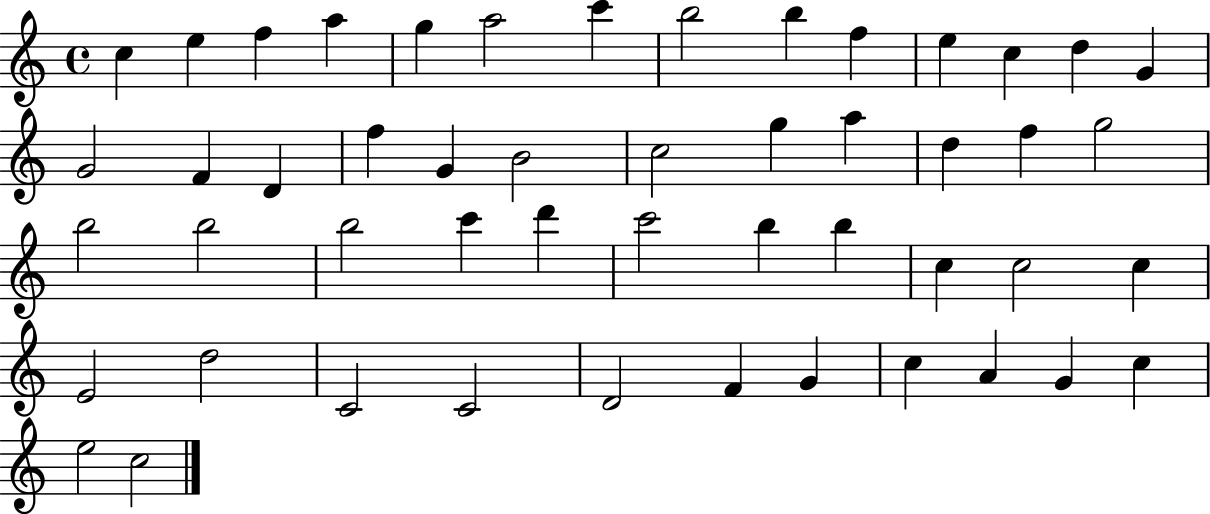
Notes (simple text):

C5/q E5/q F5/q A5/q G5/q A5/h C6/q B5/h B5/q F5/q E5/q C5/q D5/q G4/q G4/h F4/q D4/q F5/q G4/q B4/h C5/h G5/q A5/q D5/q F5/q G5/h B5/h B5/h B5/h C6/q D6/q C6/h B5/q B5/q C5/q C5/h C5/q E4/h D5/h C4/h C4/h D4/h F4/q G4/q C5/q A4/q G4/q C5/q E5/h C5/h